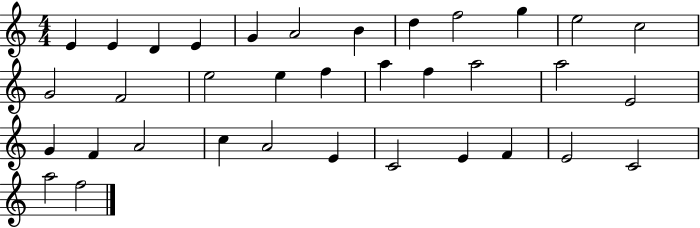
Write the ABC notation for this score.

X:1
T:
M:4/4
L:1/8
K:C
E2 E2 D2 E2 | G2 A4 B2 | d2 f4 g2 | e4 c4 |
G4 F4 | e4 e2 f2 | a2 f2 a4 | a4 E4 |
G2 F2 A4 | c2 A4 E2 | C4 E2 F2 | E4 C4 |
a4 f4 |]